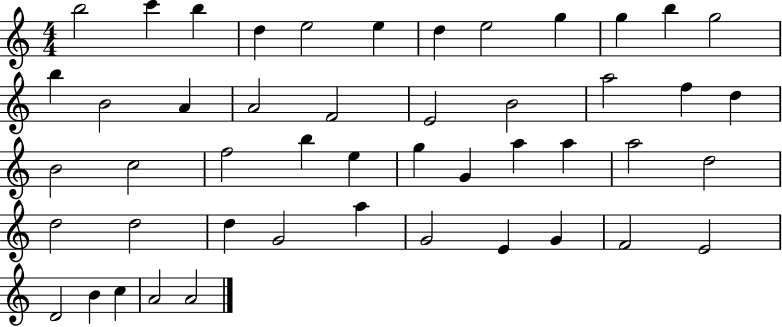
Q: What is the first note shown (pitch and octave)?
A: B5